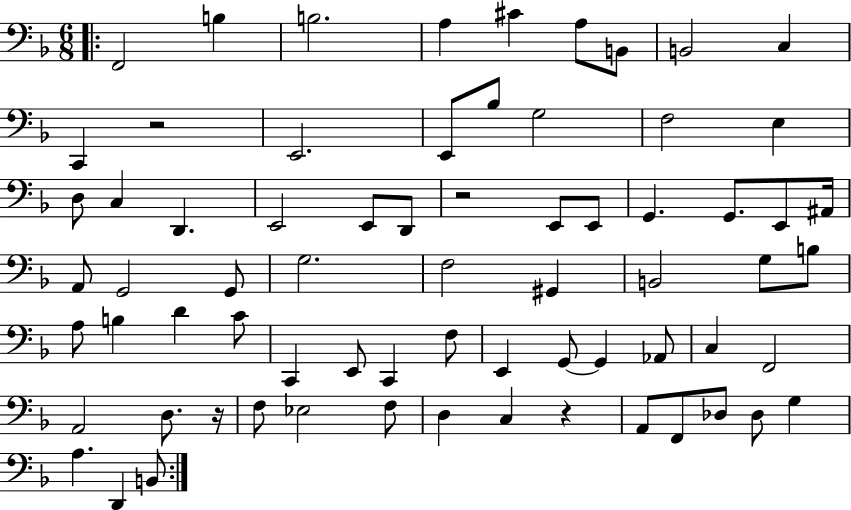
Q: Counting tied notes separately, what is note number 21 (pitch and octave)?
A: E2